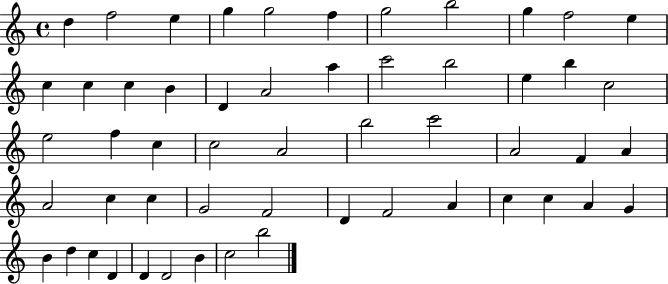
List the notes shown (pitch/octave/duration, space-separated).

D5/q F5/h E5/q G5/q G5/h F5/q G5/h B5/h G5/q F5/h E5/q C5/q C5/q C5/q B4/q D4/q A4/h A5/q C6/h B5/h E5/q B5/q C5/h E5/h F5/q C5/q C5/h A4/h B5/h C6/h A4/h F4/q A4/q A4/h C5/q C5/q G4/h F4/h D4/q F4/h A4/q C5/q C5/q A4/q G4/q B4/q D5/q C5/q D4/q D4/q D4/h B4/q C5/h B5/h